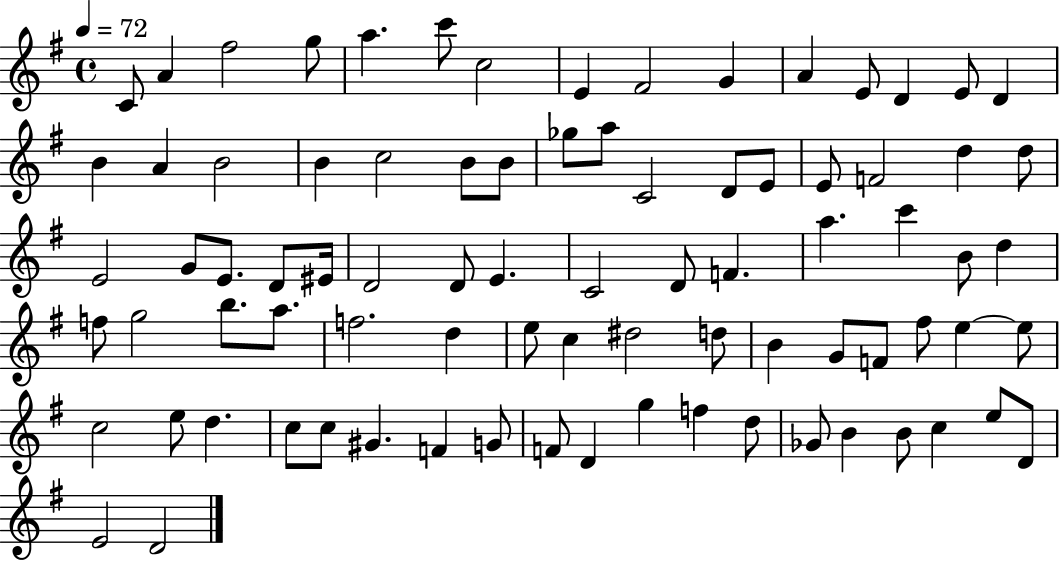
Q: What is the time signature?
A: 4/4